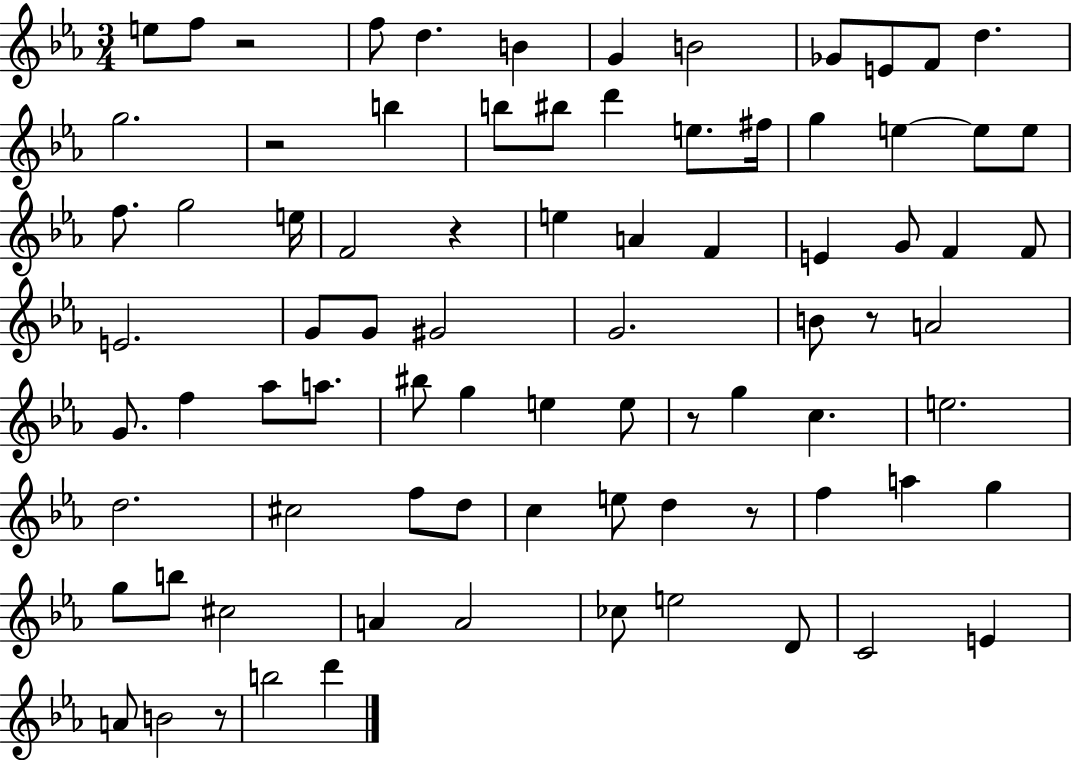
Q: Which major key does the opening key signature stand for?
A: Eb major